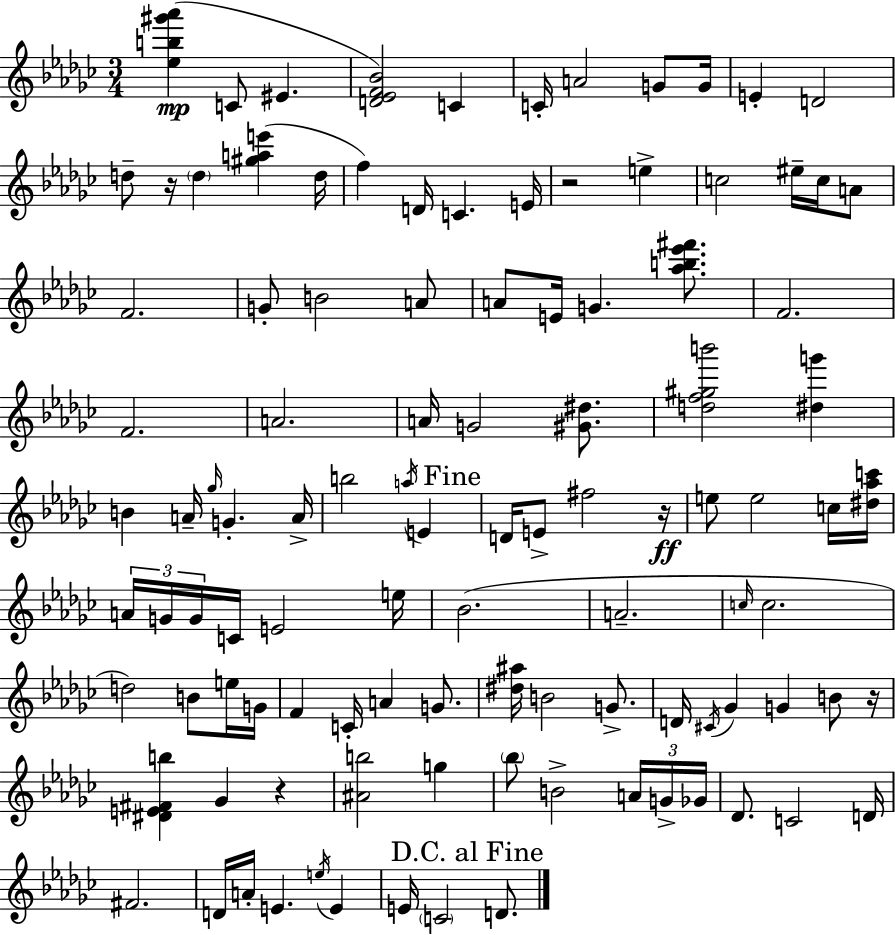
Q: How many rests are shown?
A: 5